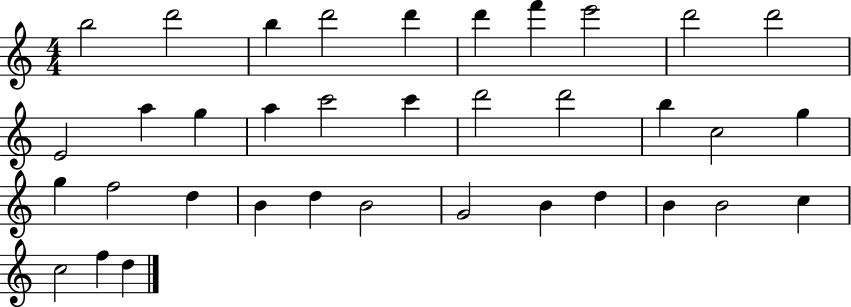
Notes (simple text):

B5/h D6/h B5/q D6/h D6/q D6/q F6/q E6/h D6/h D6/h E4/h A5/q G5/q A5/q C6/h C6/q D6/h D6/h B5/q C5/h G5/q G5/q F5/h D5/q B4/q D5/q B4/h G4/h B4/q D5/q B4/q B4/h C5/q C5/h F5/q D5/q